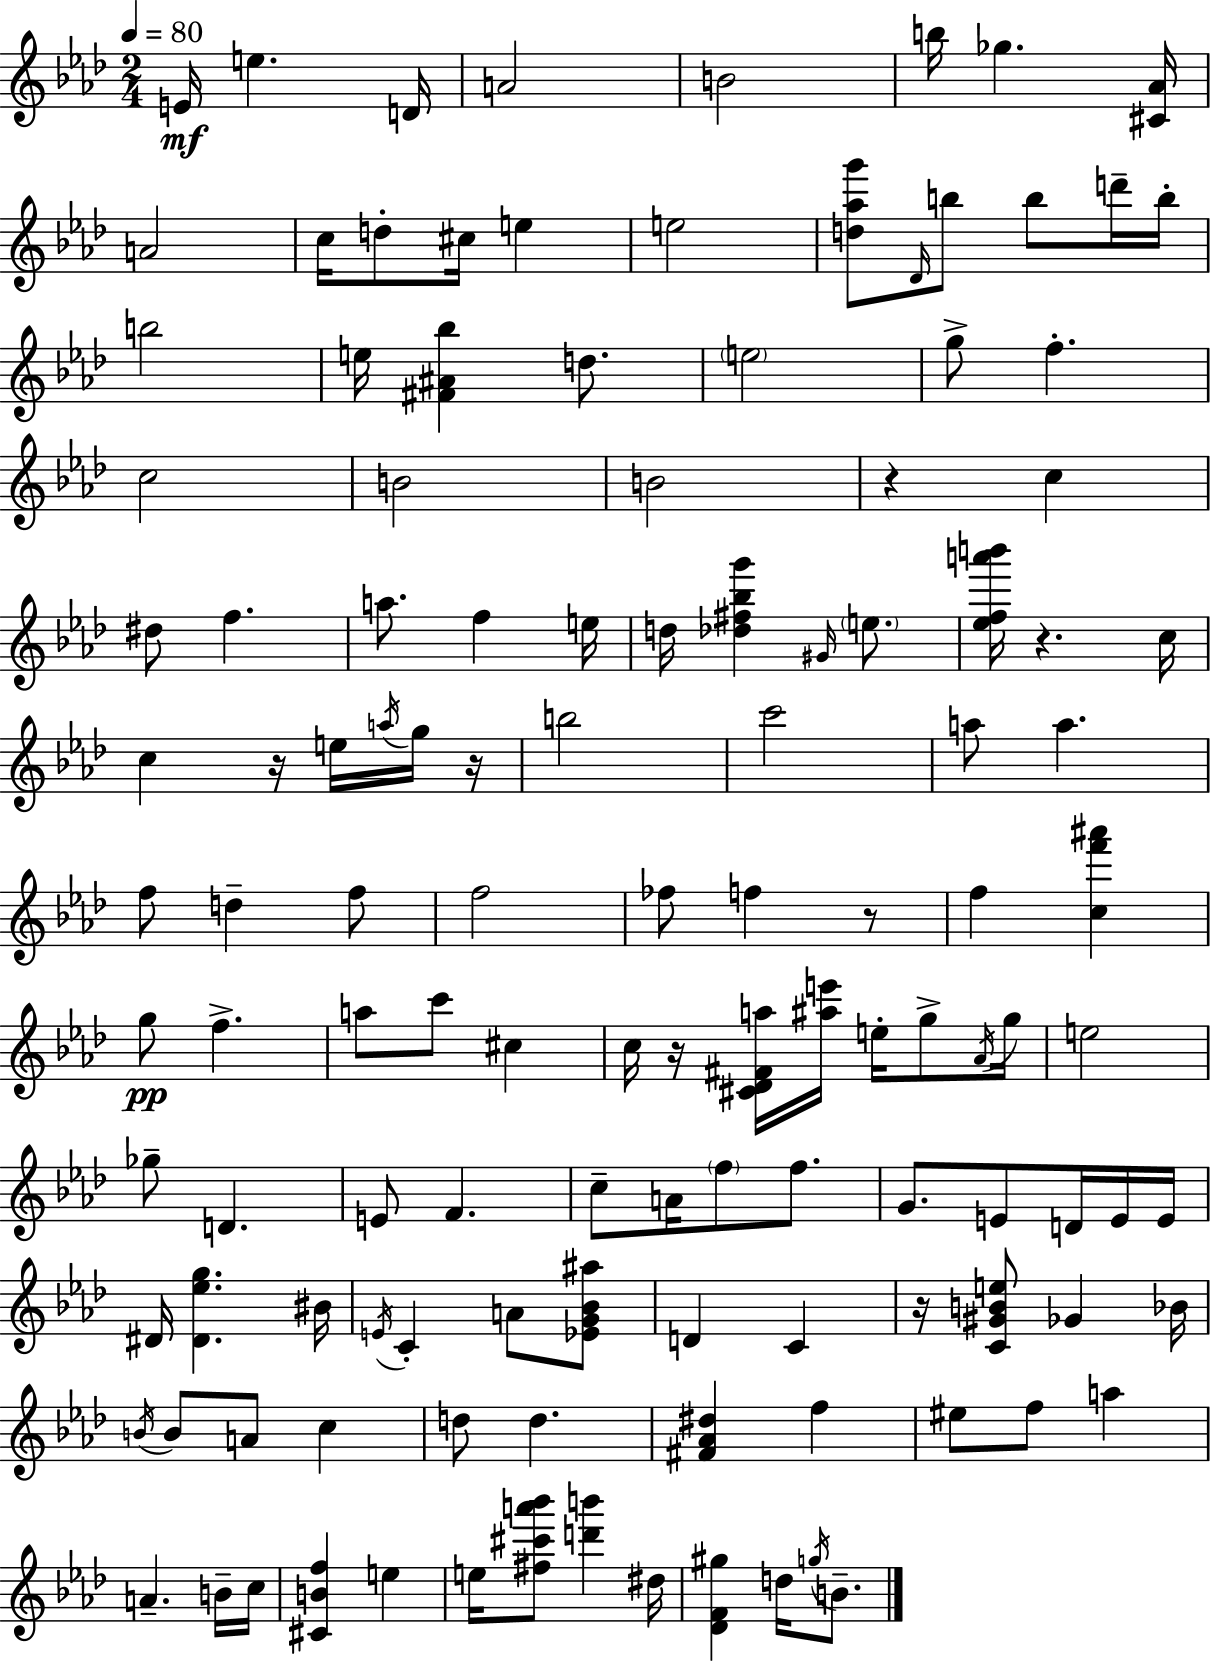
E4/s E5/q. D4/s A4/h B4/h B5/s Gb5/q. [C#4,Ab4]/s A4/h C5/s D5/e C#5/s E5/q E5/h [D5,Ab5,G6]/e {Db4/s} B5/e B5/e D6/s B5/s B5/h E5/s [F#4,A#4,Bb5]/q D5/e. E5/h G5/e F5/q. C5/h B4/h B4/h R/q C5/q D#5/e F5/q. A5/e. F5/q E5/s D5/s [Db5,F#5,Bb5,G6]/q {G#4/s} E5/e. [Eb5,F5,A6,B6]/s R/q. C5/s C5/q R/s E5/s {A5/s} G5/s R/s B5/h C6/h A5/e A5/q. F5/e D5/q F5/e F5/h Fb5/e F5/q R/e F5/q [C5,F6,A#6]/q G5/e F5/q. A5/e C6/e C#5/q C5/s R/s [C#4,Db4,F#4,A5]/s [A#5,E6]/s E5/s G5/e {Ab4/s} G5/s E5/h Gb5/e D4/q. E4/e F4/q. C5/e A4/s F5/e F5/e. G4/e. E4/e D4/s E4/s E4/s D#4/s [D#4,Eb5,G5]/q. B#4/s {E4/s} C4/q A4/e [Eb4,G4,Bb4,A#5]/e D4/q C4/q R/s [C4,G#4,B4,E5]/e Gb4/q Bb4/s {B4/s} B4/e A4/e C5/q D5/e D5/q. [F#4,Ab4,D#5]/q F5/q E#5/e F5/e A5/q A4/q. B4/s C5/s [C#4,B4,F5]/q E5/q E5/s [F#5,C#6,A6,Bb6]/e [D6,B6]/q D#5/s [Db4,F4,G#5]/q D5/s {G5/s} B4/e.